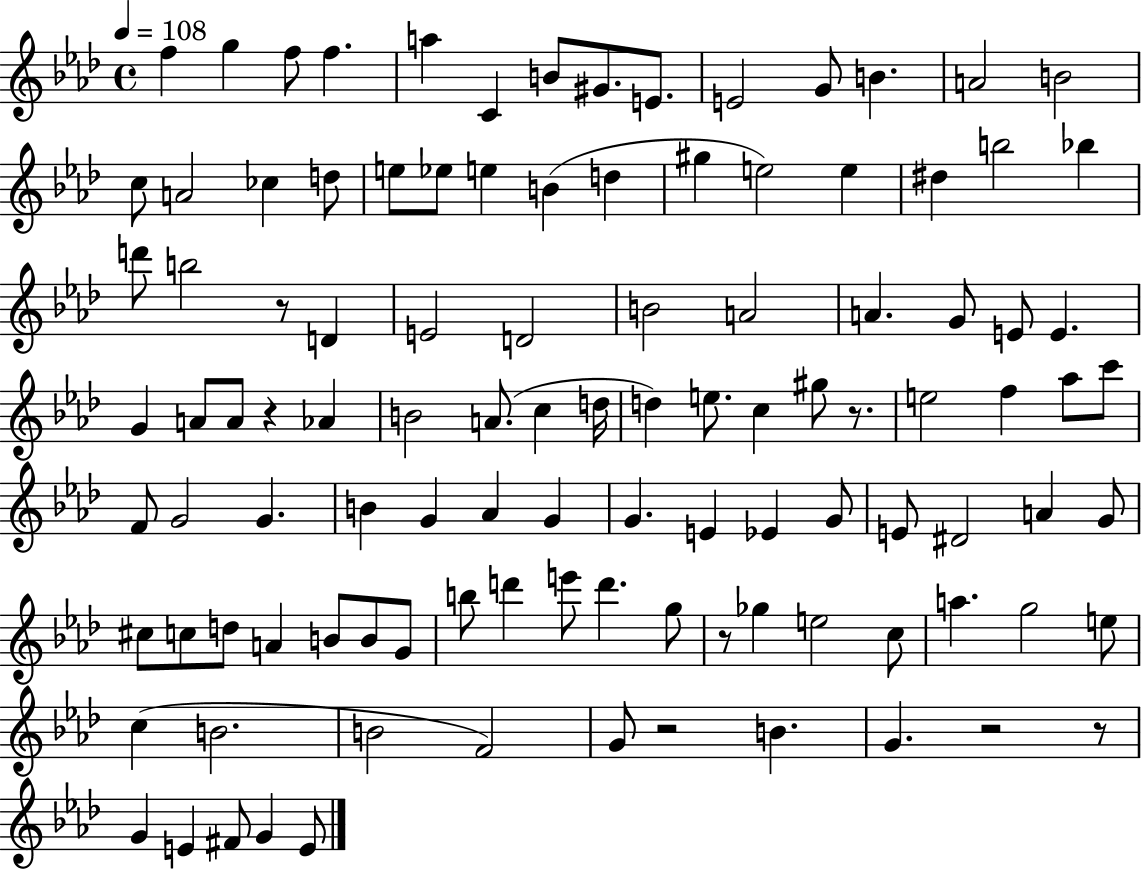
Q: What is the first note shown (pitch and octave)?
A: F5